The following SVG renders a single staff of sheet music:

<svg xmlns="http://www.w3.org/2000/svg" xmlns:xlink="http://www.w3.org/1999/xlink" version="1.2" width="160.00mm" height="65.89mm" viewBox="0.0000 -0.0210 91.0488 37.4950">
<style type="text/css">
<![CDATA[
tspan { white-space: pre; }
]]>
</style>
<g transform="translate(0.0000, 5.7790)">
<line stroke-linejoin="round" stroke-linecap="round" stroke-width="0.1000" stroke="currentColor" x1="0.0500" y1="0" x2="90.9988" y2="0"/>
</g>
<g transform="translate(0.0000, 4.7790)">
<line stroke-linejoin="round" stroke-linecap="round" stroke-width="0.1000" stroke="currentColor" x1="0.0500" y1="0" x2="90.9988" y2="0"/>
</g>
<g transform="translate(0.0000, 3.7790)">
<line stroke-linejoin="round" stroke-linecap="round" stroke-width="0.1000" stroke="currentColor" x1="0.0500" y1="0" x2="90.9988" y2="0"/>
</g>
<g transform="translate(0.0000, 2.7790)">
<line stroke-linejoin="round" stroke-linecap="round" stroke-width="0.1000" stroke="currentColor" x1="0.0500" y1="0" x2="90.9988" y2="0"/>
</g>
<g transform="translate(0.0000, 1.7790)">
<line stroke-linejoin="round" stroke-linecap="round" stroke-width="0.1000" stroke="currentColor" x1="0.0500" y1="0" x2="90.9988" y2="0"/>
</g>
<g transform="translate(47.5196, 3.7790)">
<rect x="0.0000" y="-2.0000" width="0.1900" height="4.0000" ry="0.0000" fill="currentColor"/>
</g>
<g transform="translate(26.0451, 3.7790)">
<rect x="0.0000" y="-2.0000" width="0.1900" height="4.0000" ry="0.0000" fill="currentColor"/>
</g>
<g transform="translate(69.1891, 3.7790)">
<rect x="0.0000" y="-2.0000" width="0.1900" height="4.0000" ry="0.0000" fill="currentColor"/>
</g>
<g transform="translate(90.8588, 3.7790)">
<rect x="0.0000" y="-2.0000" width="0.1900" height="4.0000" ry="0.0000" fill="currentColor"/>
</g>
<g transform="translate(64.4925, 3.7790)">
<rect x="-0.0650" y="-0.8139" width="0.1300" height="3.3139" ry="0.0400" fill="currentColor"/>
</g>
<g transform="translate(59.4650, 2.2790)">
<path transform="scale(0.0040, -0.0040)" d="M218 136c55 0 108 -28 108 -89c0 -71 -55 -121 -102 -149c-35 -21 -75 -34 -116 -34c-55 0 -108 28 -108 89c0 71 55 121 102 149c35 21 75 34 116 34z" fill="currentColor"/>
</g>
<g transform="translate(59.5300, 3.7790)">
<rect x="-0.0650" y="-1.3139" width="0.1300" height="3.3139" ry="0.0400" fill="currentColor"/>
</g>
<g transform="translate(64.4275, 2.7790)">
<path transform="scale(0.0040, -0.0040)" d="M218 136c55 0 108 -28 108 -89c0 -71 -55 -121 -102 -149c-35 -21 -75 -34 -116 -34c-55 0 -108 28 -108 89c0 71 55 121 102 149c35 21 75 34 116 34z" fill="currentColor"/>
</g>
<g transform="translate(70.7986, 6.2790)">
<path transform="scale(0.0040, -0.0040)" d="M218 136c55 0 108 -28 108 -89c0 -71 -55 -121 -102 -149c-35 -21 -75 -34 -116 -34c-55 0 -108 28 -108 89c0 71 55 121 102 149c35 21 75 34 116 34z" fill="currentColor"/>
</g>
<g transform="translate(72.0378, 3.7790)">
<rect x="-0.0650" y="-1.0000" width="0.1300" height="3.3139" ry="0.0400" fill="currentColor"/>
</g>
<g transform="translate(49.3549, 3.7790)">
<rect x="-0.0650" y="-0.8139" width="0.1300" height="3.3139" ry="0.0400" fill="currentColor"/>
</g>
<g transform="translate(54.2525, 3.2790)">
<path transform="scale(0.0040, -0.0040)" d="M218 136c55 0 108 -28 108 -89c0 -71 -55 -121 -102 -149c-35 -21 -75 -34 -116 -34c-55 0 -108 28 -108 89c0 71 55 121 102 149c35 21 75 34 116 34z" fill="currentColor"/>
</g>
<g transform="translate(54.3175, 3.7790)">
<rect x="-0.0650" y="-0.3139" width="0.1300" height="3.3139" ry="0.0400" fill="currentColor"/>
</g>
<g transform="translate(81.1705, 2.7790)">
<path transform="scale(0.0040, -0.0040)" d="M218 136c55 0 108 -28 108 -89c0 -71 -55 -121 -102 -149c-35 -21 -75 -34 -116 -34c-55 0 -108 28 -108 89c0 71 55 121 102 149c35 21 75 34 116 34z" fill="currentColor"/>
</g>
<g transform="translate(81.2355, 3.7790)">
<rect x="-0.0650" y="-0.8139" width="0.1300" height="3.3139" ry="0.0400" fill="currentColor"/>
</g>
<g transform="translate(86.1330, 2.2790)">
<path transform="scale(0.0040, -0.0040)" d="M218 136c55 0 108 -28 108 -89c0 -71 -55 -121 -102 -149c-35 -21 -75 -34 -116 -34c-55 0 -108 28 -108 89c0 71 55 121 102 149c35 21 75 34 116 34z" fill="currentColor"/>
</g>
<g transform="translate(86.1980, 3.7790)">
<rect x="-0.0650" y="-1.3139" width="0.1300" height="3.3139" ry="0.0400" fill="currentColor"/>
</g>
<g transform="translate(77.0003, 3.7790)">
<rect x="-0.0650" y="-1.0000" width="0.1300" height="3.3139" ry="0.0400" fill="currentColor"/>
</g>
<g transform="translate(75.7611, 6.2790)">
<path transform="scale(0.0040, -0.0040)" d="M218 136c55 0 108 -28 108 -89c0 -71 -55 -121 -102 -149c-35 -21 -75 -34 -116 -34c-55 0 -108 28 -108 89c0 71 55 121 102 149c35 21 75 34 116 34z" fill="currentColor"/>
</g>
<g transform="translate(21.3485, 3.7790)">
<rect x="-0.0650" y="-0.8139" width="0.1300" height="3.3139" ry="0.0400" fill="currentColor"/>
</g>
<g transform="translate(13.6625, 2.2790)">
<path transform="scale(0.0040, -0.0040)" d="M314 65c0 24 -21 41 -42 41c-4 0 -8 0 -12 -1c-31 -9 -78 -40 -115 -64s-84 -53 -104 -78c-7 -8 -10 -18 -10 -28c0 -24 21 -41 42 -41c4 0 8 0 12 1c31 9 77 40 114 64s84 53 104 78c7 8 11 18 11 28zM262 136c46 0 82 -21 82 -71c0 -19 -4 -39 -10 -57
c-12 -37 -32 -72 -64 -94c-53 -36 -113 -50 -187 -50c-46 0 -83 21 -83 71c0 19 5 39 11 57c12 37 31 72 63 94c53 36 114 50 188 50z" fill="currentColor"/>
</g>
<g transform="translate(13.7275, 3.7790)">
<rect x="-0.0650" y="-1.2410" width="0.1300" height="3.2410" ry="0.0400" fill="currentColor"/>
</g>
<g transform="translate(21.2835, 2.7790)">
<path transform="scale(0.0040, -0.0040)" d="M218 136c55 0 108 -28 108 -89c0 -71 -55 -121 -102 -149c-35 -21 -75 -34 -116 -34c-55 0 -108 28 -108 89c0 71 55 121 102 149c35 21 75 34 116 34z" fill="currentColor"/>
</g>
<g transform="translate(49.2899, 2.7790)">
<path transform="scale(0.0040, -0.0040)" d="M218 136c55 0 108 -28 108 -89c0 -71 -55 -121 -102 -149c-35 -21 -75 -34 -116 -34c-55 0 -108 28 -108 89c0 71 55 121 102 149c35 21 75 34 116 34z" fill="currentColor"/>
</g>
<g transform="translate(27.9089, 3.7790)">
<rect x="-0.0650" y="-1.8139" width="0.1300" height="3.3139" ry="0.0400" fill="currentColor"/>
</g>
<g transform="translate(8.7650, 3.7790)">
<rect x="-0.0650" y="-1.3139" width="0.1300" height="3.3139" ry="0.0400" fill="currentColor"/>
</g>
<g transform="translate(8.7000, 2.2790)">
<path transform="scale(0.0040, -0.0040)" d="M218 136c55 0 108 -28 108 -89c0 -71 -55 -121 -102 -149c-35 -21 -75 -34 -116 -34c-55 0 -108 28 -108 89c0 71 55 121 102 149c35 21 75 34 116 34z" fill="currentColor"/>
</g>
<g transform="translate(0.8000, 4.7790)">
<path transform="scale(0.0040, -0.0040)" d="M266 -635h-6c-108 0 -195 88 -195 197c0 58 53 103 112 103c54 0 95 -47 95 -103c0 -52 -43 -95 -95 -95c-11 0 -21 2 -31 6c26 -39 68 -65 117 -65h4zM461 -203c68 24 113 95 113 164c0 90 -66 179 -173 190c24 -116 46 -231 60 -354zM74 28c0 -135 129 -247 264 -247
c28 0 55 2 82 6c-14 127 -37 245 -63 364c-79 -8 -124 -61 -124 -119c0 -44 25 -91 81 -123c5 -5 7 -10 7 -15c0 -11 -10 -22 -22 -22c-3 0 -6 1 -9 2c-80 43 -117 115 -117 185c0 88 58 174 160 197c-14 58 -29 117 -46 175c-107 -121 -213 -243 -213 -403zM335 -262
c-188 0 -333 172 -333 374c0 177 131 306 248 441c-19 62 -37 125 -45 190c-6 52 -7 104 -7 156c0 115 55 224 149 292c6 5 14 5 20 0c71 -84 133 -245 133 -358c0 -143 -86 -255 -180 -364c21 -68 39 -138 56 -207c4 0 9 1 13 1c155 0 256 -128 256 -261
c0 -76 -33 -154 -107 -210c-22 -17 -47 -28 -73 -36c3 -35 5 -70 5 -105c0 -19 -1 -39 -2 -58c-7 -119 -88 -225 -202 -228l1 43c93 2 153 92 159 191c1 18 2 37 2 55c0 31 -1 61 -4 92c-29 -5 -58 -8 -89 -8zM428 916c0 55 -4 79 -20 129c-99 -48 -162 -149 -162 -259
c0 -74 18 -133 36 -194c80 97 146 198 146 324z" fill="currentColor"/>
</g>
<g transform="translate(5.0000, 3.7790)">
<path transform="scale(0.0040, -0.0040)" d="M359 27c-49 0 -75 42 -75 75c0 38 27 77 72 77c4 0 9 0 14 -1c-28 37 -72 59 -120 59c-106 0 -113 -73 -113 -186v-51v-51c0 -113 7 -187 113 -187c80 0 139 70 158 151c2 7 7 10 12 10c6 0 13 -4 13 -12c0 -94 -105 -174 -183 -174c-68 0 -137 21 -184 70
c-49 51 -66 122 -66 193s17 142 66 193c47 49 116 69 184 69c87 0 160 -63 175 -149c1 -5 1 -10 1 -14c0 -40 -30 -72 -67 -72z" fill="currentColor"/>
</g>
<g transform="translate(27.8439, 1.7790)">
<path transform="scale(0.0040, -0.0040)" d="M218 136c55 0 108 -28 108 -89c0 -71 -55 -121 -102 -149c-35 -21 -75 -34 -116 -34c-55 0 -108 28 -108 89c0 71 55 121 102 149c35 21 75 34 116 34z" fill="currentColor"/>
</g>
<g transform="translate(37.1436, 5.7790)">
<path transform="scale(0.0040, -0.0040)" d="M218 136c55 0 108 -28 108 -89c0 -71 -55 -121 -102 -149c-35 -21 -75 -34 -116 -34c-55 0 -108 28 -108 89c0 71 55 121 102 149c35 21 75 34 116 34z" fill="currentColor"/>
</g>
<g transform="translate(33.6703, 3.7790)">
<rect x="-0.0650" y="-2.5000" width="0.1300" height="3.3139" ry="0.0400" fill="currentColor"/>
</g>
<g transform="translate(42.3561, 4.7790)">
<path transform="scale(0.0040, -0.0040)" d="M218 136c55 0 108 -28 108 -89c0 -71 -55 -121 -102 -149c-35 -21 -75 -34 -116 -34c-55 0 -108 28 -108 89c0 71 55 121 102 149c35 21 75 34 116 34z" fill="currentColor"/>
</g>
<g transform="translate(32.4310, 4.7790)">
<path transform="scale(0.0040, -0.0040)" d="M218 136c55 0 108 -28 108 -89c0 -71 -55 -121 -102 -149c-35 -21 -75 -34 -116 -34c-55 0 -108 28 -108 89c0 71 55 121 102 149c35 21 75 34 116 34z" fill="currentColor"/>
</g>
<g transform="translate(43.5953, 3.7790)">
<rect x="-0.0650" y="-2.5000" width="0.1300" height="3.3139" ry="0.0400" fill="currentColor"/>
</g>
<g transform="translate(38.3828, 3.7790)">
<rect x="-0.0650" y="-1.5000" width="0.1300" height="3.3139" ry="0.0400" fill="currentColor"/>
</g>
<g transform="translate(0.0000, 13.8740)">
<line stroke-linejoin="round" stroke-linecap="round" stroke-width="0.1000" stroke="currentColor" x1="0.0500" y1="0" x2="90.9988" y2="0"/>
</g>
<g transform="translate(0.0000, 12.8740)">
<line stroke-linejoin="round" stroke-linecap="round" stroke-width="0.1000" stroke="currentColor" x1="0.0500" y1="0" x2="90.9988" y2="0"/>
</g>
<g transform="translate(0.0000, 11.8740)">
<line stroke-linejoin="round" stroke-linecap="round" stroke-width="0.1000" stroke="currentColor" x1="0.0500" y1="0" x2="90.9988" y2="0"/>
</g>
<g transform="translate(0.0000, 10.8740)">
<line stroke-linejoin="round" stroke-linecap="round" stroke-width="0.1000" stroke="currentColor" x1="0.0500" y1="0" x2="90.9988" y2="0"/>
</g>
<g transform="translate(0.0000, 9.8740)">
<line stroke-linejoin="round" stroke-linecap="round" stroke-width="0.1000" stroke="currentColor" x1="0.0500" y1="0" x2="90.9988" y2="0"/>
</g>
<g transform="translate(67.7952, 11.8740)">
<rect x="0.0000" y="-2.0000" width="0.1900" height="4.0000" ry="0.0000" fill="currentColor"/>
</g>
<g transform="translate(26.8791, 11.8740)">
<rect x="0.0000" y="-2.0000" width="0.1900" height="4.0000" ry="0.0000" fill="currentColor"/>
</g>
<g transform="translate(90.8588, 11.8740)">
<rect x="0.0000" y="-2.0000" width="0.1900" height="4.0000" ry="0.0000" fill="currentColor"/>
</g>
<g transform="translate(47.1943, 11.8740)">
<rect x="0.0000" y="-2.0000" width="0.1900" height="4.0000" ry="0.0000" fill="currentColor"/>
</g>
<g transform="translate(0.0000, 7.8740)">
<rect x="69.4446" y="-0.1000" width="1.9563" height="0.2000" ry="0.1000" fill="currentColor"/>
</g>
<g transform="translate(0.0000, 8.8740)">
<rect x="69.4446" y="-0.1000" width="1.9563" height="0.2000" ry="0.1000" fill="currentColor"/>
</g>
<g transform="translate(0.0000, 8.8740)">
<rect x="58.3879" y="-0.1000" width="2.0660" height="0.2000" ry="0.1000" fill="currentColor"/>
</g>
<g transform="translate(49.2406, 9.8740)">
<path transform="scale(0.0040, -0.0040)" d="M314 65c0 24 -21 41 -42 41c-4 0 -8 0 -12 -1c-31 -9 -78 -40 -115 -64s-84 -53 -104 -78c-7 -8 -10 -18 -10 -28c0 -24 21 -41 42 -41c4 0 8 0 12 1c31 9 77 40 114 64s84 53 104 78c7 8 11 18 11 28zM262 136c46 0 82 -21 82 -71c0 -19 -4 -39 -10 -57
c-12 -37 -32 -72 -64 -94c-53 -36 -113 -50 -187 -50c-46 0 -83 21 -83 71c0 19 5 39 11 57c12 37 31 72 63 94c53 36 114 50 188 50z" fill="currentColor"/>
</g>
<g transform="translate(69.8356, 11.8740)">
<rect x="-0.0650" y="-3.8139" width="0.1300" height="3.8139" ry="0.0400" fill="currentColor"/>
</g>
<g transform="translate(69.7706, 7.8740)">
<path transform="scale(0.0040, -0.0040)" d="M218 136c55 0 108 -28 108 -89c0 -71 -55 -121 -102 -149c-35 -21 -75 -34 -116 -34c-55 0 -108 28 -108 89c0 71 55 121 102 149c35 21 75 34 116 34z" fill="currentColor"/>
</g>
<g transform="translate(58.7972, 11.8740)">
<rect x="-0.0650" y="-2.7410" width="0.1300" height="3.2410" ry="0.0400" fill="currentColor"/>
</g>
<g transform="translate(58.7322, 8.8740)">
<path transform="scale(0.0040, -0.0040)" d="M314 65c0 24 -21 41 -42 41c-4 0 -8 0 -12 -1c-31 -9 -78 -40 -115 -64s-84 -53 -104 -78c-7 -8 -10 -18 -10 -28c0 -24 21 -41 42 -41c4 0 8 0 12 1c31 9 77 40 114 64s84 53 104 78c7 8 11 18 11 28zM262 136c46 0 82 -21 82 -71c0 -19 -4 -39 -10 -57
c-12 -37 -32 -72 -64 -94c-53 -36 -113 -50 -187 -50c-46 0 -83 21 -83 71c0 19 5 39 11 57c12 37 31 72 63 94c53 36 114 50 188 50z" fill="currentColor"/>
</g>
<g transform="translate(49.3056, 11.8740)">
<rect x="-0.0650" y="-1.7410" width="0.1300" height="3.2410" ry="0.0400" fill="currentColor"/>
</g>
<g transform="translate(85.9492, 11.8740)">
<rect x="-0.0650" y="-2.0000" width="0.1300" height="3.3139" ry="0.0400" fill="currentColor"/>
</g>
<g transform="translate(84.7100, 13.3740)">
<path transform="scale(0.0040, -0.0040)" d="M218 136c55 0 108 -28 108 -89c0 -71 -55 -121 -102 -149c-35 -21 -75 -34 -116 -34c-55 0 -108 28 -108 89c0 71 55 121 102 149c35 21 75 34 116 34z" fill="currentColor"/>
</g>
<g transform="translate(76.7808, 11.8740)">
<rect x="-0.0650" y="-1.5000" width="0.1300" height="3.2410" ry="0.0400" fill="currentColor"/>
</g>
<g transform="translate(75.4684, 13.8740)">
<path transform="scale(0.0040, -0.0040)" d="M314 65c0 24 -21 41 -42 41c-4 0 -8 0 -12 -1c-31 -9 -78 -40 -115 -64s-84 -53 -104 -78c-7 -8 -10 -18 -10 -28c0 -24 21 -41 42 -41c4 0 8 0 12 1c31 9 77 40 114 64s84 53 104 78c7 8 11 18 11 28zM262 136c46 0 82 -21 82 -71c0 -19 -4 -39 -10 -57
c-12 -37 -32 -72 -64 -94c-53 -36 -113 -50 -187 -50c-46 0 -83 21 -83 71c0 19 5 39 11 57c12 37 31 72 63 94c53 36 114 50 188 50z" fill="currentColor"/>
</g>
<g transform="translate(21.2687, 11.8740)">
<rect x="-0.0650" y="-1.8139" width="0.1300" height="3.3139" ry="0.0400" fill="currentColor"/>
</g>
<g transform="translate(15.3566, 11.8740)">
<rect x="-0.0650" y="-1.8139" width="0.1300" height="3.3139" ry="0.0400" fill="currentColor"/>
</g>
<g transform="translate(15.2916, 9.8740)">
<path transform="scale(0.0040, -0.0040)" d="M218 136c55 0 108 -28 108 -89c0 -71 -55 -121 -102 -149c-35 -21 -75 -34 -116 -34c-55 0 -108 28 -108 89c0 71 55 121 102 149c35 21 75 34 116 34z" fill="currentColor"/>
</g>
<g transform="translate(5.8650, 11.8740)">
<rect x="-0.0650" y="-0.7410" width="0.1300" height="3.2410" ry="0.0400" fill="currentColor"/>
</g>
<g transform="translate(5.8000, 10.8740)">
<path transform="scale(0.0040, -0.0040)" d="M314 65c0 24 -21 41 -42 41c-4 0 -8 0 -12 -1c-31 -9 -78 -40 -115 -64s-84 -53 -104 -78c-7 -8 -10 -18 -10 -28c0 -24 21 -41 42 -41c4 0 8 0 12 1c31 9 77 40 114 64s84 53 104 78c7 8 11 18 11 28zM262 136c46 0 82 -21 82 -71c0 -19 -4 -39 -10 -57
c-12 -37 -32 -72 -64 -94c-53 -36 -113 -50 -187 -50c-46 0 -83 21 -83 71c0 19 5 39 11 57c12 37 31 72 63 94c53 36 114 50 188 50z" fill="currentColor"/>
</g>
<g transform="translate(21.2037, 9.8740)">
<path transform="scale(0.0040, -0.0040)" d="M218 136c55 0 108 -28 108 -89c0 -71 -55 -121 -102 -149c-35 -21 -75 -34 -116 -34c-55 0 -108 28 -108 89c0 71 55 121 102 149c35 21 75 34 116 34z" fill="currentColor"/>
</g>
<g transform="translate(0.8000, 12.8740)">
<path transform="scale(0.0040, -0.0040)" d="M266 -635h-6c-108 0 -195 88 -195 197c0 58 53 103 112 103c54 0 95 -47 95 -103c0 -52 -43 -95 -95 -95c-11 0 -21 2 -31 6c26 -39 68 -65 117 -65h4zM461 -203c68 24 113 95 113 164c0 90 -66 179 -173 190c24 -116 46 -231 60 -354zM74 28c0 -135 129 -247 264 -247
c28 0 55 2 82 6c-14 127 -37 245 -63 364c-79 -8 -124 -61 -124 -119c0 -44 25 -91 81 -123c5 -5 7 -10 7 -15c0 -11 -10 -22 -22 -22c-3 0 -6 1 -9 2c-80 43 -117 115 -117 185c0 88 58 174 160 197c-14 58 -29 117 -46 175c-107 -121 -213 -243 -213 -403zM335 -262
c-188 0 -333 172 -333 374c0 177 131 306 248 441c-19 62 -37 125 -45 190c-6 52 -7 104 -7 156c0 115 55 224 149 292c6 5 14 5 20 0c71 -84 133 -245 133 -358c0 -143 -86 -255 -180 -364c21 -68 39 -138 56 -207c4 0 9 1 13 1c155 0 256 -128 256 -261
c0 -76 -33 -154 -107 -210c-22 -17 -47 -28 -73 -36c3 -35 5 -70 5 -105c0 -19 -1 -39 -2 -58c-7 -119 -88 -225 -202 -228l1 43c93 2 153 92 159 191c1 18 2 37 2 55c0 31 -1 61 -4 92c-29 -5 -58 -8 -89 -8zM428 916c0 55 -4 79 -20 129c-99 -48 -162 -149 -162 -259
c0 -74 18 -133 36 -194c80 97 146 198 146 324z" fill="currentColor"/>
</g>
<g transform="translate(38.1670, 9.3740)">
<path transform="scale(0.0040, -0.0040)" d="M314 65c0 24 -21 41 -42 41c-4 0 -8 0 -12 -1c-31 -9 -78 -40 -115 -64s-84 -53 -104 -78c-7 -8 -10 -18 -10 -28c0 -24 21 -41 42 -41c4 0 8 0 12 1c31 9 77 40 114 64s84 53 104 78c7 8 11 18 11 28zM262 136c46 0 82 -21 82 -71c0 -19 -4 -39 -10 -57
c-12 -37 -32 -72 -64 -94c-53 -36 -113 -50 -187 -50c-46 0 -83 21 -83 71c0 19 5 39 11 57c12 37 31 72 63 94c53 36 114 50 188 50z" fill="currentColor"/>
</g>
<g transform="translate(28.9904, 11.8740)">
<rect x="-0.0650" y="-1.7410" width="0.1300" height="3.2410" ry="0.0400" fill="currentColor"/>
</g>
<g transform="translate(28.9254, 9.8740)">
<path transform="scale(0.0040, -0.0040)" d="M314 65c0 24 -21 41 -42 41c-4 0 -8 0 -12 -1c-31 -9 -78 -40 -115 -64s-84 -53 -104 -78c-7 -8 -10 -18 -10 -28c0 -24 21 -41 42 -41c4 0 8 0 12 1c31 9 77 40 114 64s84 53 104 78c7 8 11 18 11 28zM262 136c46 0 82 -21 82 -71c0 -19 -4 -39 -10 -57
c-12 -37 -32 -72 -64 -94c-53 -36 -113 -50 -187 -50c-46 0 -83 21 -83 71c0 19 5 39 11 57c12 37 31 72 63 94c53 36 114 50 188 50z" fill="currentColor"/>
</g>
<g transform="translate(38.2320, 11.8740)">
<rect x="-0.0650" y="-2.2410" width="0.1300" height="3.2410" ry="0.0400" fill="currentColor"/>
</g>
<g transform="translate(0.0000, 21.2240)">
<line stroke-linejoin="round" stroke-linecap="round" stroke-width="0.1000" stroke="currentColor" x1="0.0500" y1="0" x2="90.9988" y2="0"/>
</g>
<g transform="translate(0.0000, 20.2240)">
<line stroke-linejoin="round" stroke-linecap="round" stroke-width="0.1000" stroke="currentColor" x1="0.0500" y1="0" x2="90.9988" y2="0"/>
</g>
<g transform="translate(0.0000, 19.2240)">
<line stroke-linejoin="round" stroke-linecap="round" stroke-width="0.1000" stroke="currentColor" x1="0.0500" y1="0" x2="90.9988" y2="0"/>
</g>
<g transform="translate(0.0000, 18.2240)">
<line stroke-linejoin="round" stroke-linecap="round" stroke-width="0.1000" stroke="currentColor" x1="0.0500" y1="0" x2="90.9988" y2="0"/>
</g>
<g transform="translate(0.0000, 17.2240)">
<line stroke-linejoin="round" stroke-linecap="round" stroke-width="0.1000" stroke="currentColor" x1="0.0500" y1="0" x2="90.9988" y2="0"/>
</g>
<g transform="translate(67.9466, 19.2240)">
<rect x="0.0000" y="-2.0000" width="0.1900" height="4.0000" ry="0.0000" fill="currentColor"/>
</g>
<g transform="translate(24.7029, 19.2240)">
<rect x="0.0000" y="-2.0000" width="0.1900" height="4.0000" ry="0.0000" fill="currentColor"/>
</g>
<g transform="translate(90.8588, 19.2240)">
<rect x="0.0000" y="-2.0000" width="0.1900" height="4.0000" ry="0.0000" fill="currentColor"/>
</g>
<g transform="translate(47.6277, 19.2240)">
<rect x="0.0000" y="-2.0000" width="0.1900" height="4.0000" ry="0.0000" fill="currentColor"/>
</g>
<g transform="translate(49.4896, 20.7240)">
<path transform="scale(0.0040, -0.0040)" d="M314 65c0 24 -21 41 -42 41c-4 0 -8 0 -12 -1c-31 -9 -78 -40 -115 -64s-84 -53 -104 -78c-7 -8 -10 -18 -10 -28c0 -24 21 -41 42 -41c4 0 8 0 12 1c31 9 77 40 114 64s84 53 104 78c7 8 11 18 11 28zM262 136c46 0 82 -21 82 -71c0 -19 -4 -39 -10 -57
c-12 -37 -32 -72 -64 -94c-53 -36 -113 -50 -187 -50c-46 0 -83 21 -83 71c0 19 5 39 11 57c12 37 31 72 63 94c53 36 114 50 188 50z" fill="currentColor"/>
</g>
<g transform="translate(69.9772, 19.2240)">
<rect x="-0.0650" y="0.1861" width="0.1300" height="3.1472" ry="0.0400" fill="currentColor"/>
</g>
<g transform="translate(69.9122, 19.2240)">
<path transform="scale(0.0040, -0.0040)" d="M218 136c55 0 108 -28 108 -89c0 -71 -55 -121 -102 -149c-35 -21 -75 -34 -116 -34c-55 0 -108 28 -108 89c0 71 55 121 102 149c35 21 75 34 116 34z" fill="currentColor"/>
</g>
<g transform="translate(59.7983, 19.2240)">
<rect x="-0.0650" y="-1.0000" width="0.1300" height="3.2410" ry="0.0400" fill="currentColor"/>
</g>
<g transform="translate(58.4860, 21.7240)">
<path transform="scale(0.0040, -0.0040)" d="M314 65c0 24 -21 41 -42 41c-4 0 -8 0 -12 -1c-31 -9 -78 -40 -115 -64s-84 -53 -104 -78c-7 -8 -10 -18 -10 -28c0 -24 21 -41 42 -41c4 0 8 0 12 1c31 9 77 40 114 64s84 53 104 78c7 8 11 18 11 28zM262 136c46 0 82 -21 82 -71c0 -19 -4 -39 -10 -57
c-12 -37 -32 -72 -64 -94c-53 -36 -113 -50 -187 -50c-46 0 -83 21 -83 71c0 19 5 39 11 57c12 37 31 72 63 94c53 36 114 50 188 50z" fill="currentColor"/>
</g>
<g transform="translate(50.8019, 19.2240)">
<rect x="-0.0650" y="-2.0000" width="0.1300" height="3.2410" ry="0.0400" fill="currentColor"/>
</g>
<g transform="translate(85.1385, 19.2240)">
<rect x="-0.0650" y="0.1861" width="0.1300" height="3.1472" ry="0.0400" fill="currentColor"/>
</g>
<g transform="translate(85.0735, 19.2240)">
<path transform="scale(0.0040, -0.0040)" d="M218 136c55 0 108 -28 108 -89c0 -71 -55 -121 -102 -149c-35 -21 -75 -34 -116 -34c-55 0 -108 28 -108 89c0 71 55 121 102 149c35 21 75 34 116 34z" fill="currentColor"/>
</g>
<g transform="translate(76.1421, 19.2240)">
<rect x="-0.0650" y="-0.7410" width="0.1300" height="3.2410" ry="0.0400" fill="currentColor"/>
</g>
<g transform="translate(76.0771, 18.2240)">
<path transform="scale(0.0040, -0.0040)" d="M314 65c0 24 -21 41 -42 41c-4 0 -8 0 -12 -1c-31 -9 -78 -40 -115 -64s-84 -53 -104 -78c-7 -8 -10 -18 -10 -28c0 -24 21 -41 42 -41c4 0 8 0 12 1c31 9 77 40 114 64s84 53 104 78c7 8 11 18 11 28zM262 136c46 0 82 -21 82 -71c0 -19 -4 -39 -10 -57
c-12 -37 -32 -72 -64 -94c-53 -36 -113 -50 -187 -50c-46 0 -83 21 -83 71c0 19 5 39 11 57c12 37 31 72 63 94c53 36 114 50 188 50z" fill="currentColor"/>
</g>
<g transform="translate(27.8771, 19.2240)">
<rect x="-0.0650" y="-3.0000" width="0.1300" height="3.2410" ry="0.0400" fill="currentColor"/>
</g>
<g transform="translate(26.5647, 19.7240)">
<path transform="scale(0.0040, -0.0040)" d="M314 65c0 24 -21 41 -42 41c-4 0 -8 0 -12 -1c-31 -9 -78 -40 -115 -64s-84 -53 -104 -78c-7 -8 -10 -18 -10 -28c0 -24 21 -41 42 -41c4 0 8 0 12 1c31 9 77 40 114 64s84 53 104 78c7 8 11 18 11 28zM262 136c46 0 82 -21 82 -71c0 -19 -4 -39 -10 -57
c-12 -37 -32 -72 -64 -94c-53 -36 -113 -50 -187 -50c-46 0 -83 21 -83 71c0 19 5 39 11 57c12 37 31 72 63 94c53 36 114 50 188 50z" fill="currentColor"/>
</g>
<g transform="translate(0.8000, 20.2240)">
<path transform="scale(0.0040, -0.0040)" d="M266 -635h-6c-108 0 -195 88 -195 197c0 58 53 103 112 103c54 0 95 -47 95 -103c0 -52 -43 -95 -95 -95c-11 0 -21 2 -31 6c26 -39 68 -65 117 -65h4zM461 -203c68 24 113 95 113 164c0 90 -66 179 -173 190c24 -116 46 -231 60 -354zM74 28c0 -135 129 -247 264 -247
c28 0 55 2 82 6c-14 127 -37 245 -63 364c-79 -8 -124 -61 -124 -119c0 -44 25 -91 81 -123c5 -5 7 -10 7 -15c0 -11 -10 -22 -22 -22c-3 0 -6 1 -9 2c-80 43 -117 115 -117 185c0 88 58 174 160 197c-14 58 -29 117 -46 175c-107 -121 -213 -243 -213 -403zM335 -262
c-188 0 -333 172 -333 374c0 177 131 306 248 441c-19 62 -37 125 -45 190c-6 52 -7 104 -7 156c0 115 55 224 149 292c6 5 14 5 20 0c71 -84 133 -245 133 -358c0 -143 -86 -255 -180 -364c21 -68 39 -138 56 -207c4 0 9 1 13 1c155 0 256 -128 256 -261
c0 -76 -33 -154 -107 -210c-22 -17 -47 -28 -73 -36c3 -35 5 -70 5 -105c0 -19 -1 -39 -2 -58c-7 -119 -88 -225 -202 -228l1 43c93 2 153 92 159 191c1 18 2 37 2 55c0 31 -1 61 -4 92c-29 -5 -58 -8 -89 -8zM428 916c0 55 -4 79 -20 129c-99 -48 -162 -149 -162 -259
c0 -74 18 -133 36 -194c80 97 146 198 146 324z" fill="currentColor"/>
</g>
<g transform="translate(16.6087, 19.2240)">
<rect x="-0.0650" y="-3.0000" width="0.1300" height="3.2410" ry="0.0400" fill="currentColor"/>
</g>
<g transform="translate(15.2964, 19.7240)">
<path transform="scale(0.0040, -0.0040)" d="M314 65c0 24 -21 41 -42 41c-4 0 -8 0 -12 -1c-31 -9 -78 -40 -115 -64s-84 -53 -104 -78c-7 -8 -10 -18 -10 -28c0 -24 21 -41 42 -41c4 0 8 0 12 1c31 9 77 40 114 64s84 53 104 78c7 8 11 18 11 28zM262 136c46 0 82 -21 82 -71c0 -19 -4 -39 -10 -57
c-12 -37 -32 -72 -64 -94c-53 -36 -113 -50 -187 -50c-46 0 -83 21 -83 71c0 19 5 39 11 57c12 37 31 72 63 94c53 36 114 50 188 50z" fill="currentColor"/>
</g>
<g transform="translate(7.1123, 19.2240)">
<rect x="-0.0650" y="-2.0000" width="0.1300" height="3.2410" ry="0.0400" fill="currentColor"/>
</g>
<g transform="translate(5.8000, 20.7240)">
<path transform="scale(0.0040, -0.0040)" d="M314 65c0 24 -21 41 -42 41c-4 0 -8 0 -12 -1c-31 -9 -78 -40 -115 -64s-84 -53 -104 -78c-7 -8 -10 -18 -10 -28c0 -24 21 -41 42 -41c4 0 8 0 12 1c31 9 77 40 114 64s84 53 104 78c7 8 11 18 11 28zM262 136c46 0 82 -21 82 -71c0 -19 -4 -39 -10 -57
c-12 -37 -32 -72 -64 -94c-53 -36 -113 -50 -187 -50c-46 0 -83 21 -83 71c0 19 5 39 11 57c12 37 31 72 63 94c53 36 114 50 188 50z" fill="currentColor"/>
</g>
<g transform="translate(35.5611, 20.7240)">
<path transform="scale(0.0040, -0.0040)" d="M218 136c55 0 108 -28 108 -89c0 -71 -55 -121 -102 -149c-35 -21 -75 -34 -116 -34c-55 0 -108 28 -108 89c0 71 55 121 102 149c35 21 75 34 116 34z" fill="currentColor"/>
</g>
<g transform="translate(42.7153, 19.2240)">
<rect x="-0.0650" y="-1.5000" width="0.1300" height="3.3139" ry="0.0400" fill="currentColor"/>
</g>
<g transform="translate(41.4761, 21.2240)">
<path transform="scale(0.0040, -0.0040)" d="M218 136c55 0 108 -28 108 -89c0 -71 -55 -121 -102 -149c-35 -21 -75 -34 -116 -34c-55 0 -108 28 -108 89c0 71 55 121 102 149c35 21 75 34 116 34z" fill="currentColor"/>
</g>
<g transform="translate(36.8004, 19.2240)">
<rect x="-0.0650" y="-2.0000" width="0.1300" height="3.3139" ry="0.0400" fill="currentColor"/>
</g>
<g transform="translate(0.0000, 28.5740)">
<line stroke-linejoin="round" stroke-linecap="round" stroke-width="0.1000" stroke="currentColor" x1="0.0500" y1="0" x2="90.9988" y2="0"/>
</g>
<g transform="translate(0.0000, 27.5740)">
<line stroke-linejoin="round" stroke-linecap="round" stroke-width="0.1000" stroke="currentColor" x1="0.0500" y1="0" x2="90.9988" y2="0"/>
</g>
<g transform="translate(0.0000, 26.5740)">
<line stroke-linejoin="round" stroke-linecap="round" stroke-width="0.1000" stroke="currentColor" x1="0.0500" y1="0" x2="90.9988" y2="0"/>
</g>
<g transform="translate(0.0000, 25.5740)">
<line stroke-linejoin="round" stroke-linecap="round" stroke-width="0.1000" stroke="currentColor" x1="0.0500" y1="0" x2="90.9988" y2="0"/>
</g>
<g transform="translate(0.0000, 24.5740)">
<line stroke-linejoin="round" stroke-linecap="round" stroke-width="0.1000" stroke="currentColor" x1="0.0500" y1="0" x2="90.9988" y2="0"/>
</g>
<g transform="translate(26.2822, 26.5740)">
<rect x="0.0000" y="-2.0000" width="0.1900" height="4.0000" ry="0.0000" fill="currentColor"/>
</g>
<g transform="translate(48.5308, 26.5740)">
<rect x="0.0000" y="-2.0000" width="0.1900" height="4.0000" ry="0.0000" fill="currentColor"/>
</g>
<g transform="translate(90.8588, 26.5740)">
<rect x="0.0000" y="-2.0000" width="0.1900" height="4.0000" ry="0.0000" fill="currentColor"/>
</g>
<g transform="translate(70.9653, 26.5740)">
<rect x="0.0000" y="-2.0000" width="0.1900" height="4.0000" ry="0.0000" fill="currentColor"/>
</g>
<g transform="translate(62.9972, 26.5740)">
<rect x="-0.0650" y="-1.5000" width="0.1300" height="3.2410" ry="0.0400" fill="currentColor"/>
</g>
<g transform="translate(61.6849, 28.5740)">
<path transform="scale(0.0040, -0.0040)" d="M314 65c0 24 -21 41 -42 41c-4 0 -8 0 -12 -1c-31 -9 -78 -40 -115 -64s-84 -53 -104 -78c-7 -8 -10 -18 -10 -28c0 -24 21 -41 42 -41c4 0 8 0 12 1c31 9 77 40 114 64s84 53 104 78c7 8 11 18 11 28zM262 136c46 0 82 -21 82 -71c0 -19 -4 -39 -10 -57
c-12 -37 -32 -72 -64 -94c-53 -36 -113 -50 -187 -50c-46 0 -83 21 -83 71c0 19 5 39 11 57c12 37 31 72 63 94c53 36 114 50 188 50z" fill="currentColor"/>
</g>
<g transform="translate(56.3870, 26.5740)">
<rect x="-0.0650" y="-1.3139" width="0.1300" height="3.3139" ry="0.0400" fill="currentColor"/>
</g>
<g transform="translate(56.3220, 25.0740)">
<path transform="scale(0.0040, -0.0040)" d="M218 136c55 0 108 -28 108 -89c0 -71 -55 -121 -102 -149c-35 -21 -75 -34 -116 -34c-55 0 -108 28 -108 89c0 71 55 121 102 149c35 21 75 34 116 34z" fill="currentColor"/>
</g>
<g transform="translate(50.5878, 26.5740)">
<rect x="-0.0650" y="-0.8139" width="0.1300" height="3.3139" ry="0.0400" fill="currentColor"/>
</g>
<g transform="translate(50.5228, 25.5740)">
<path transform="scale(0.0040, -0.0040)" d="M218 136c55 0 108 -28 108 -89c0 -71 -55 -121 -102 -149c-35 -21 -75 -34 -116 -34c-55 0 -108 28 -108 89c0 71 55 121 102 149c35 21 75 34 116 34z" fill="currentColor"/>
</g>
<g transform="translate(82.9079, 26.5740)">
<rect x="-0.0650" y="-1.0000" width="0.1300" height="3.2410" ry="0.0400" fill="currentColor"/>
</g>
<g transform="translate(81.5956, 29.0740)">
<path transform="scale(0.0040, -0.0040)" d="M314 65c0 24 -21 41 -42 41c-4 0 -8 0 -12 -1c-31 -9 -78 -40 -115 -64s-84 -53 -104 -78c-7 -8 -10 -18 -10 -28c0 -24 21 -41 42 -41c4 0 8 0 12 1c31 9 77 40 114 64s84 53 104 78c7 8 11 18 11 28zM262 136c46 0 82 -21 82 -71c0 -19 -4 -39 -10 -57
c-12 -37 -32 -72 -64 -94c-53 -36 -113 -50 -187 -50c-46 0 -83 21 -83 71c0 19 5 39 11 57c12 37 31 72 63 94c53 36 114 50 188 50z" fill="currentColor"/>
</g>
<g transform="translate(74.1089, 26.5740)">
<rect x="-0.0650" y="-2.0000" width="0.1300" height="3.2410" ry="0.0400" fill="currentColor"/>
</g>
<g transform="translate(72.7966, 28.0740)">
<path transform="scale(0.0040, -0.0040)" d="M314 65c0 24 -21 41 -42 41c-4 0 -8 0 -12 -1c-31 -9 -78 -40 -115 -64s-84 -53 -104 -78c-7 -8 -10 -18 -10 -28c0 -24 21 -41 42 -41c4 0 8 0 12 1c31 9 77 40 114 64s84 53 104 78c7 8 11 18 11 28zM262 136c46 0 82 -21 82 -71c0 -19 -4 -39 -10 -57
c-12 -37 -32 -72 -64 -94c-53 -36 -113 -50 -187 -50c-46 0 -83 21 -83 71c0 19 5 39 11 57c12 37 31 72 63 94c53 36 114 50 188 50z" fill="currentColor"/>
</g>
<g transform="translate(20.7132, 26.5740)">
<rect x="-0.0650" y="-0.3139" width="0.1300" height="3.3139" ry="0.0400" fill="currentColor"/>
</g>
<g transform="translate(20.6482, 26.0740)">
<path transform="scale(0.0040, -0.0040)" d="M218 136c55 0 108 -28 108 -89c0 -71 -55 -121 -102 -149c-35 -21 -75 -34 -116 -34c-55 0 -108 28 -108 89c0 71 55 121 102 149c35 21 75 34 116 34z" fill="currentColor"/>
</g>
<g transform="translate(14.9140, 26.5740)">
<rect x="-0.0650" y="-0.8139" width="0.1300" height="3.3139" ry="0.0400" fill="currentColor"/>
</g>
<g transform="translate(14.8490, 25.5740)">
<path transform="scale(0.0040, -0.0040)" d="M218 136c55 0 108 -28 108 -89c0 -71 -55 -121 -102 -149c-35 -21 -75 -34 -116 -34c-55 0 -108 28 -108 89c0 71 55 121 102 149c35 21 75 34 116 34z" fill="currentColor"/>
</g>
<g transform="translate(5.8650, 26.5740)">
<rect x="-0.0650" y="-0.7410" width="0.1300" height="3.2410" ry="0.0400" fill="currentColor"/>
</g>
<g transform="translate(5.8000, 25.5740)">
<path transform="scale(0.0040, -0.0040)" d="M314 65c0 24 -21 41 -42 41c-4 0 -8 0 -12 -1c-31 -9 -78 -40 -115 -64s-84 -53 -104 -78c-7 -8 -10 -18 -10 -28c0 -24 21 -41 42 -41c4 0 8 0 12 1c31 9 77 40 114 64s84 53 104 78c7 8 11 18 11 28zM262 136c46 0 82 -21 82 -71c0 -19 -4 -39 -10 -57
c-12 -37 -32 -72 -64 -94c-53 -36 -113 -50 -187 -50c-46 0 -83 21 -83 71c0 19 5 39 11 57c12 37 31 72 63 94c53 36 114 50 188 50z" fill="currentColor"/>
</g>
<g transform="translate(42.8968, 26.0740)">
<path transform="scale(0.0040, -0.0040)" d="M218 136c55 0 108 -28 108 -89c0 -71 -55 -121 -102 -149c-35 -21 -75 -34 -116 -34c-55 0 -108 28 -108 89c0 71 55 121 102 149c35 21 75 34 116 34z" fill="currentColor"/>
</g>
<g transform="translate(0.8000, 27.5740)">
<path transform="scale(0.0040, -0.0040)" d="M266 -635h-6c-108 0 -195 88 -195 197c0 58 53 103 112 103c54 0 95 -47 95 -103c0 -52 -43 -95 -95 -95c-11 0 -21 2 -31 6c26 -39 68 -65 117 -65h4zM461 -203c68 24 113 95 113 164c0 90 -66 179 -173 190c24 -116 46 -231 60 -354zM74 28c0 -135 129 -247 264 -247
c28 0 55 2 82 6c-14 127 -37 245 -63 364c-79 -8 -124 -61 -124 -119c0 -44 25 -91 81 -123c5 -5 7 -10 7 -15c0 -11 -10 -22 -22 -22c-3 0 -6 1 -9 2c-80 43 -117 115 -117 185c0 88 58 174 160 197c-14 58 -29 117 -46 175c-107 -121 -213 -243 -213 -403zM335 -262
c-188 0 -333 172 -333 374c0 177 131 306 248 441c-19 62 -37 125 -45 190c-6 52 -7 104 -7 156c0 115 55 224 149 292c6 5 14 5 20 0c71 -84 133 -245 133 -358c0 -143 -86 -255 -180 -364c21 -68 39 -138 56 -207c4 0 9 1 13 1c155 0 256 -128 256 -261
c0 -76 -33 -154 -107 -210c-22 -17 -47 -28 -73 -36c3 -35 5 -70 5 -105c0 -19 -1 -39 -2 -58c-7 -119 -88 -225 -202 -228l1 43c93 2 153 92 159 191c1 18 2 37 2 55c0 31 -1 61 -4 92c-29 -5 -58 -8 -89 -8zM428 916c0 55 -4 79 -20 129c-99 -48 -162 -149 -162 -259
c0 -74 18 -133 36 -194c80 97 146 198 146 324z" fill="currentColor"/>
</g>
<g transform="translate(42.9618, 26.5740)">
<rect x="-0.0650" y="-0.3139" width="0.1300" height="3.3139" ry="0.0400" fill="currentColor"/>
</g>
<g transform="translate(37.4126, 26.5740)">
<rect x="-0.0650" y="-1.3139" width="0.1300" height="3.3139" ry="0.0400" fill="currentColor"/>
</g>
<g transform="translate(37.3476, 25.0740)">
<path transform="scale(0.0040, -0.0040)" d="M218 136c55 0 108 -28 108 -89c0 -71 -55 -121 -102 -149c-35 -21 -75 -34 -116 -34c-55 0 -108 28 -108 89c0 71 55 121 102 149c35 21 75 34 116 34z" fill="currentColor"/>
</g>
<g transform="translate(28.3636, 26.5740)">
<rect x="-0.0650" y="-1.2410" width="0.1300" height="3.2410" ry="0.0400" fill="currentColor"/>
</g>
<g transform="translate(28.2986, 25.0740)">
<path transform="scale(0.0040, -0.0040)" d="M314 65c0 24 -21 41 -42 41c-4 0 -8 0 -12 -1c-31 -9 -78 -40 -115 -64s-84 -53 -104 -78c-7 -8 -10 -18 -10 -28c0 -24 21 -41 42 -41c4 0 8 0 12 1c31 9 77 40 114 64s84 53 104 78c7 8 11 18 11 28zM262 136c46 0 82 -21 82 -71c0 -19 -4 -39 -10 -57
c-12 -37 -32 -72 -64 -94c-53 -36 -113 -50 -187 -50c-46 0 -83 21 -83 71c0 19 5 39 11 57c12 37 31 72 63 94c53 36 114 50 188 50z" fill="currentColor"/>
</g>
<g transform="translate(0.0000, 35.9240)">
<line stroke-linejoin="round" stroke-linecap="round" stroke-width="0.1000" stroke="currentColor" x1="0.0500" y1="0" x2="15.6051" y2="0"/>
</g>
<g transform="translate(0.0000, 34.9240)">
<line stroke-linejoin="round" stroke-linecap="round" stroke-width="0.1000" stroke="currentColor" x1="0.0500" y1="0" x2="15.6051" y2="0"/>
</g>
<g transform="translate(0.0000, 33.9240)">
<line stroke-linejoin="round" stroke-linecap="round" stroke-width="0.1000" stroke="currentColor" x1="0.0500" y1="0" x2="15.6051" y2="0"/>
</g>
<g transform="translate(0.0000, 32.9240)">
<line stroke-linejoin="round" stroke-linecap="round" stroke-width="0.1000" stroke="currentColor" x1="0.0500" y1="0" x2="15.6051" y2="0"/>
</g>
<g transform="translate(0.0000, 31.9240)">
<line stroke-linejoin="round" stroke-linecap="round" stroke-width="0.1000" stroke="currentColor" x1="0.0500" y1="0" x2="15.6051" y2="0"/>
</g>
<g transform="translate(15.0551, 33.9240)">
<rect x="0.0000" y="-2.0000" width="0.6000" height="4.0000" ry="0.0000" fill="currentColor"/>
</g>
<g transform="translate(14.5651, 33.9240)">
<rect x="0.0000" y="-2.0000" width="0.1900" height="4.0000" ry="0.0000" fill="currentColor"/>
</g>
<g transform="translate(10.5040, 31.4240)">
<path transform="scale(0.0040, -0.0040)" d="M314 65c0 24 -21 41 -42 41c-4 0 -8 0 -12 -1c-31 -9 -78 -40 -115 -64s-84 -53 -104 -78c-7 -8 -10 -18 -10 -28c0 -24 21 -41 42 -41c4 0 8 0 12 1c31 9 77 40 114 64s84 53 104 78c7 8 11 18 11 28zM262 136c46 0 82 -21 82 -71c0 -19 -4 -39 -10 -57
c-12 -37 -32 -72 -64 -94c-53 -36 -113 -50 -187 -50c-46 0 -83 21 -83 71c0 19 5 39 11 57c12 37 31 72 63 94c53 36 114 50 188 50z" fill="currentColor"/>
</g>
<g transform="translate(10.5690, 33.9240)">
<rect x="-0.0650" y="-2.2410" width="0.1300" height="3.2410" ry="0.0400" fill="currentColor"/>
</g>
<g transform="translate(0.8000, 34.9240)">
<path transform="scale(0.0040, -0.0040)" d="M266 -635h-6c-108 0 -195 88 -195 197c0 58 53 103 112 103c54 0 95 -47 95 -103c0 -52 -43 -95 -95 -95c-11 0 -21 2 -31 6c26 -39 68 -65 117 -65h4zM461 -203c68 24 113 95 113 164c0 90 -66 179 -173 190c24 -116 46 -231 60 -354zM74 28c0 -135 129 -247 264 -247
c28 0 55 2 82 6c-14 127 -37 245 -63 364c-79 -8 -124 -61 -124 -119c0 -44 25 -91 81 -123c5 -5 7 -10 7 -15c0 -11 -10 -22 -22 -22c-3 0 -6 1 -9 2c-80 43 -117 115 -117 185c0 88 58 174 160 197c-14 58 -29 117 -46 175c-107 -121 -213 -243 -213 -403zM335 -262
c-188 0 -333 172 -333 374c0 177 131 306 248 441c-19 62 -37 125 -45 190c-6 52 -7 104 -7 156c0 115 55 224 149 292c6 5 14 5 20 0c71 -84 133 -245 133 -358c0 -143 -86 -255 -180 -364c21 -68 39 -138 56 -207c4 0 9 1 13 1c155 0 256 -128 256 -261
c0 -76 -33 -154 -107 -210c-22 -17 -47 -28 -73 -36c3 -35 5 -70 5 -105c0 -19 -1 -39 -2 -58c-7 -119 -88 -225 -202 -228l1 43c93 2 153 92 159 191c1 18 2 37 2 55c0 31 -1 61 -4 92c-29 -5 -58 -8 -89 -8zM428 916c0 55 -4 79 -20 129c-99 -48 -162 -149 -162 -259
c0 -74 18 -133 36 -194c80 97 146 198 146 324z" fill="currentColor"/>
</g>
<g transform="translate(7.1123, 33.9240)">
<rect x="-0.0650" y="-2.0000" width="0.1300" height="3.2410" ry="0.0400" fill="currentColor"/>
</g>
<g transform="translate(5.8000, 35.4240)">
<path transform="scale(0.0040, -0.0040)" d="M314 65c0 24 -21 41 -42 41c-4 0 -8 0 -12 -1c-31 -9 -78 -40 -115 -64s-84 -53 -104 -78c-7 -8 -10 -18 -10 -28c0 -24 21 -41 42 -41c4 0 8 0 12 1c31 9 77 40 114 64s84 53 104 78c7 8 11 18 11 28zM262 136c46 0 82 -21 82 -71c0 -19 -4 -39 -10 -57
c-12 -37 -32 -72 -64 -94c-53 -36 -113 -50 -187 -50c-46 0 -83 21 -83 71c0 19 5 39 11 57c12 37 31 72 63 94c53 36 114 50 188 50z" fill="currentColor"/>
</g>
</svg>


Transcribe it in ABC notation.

X:1
T:
M:C
L:1/8
K:C
e2 e4 d2 | f2 G2 E2 G2 | d2 c2 e2 d2 | D2 D2 d2 e2 |
d4 f2 f2 | f4 g4 | f4 a4 | c'2 E4 F2 |
F4 A4 | A4 F2 E2 | F4 D4 | B2 d4 B2 |
d4 d2 c2 | e4 e2 c2 | d2 e2 E4 | F4 D4 |
F4 g4 |]